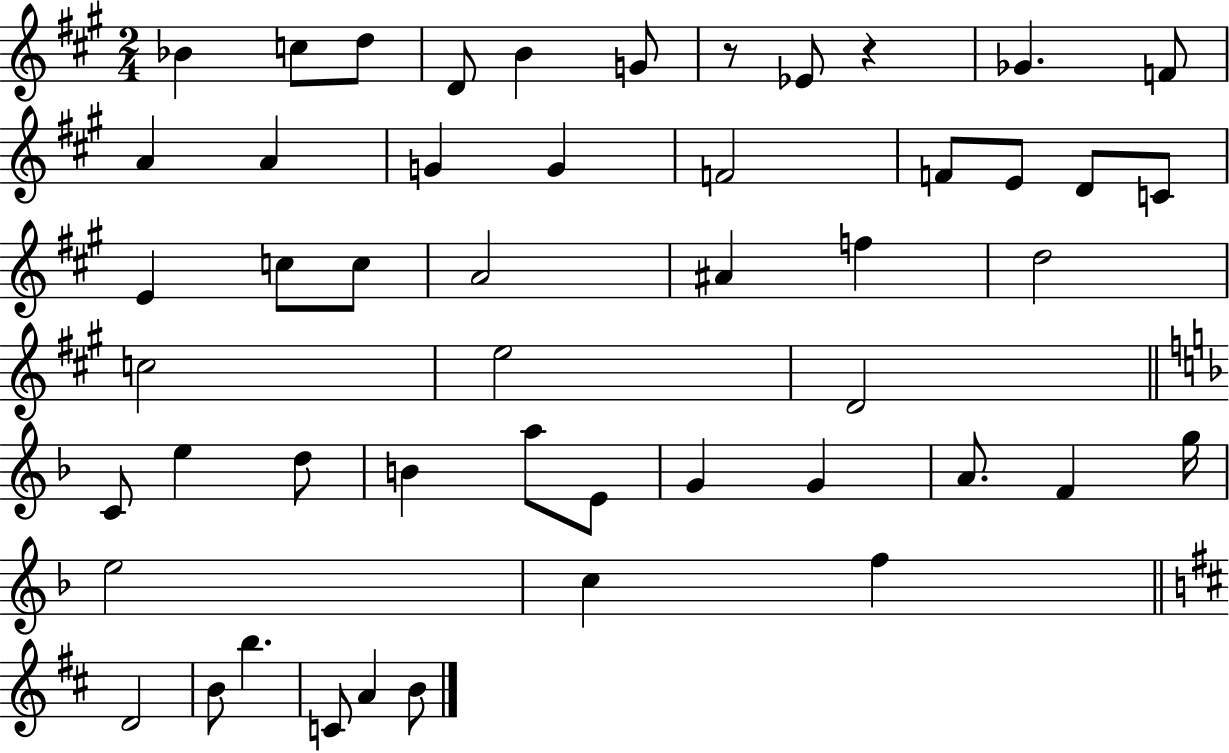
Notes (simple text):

Bb4/q C5/e D5/e D4/e B4/q G4/e R/e Eb4/e R/q Gb4/q. F4/e A4/q A4/q G4/q G4/q F4/h F4/e E4/e D4/e C4/e E4/q C5/e C5/e A4/h A#4/q F5/q D5/h C5/h E5/h D4/h C4/e E5/q D5/e B4/q A5/e E4/e G4/q G4/q A4/e. F4/q G5/s E5/h C5/q F5/q D4/h B4/e B5/q. C4/e A4/q B4/e